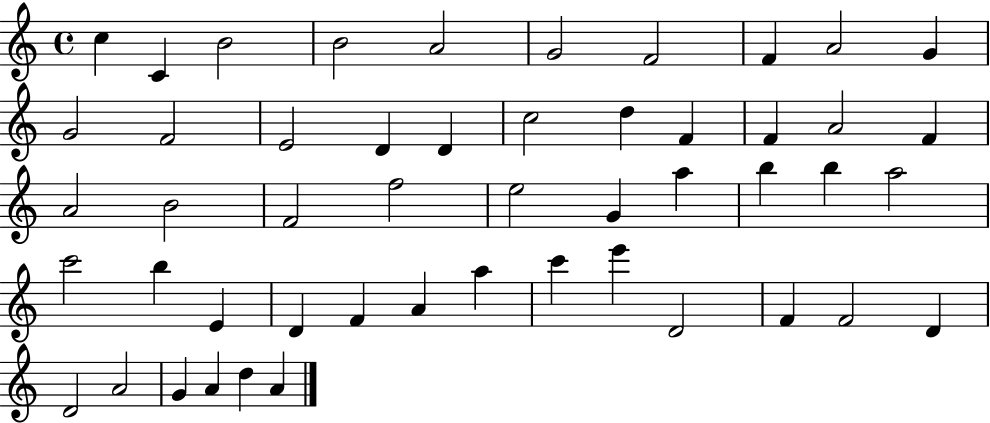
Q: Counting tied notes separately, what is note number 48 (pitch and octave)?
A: A4